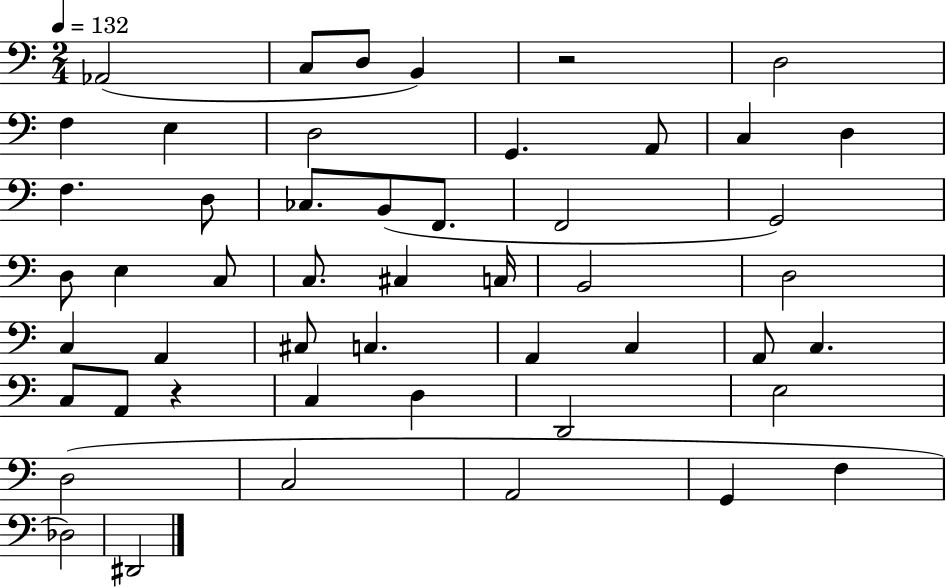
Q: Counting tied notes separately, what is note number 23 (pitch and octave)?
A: C3